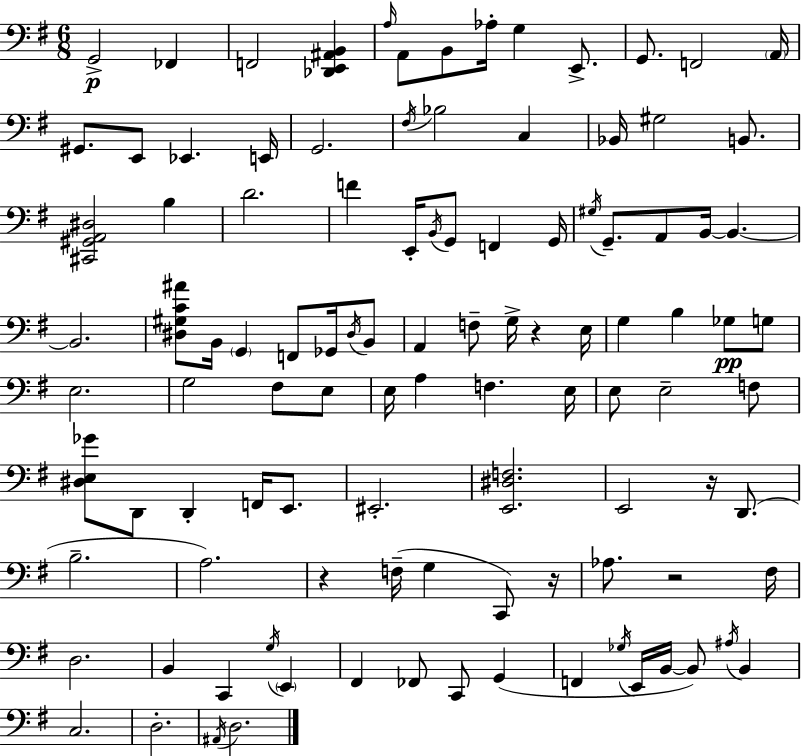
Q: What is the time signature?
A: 6/8